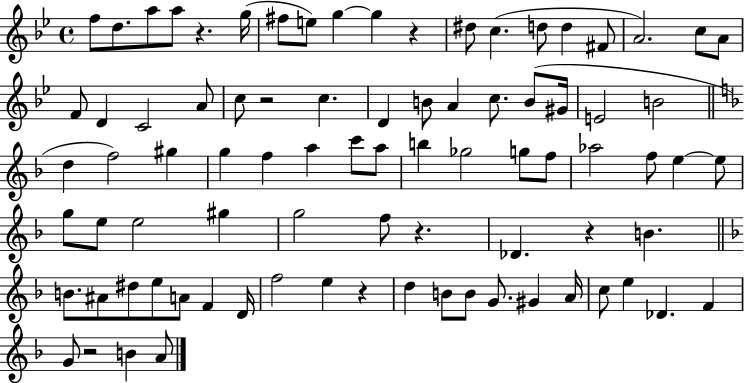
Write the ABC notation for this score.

X:1
T:
M:C
L:1/8
K:Bb
f d3/2 a a z3 (g/2 | ^f =e) g2- g2 z2 | ^d (c3 =d =d2 ^F | A6) c A |
F D2 C4 A | c z4 c3 | D2 =B A2 c3/2 (=B ^G/2 | =E4 =B4 ||
K:F
d2 f4) ^g2 | g2 f2 a2 c' a | =b2 _g4 =g f | _a4 f e2- e |
g e e4 ^g2 | g4 f z3 | _D3 z2 =B3 ||
K:F
=B3/2 ^A ^d e =A F2 =D/2 | f4 e2 z2 | d2 =B =B G3/2 ^G2 A/2 | c e2 _D3 F2 |
G z4 =B2 A |]